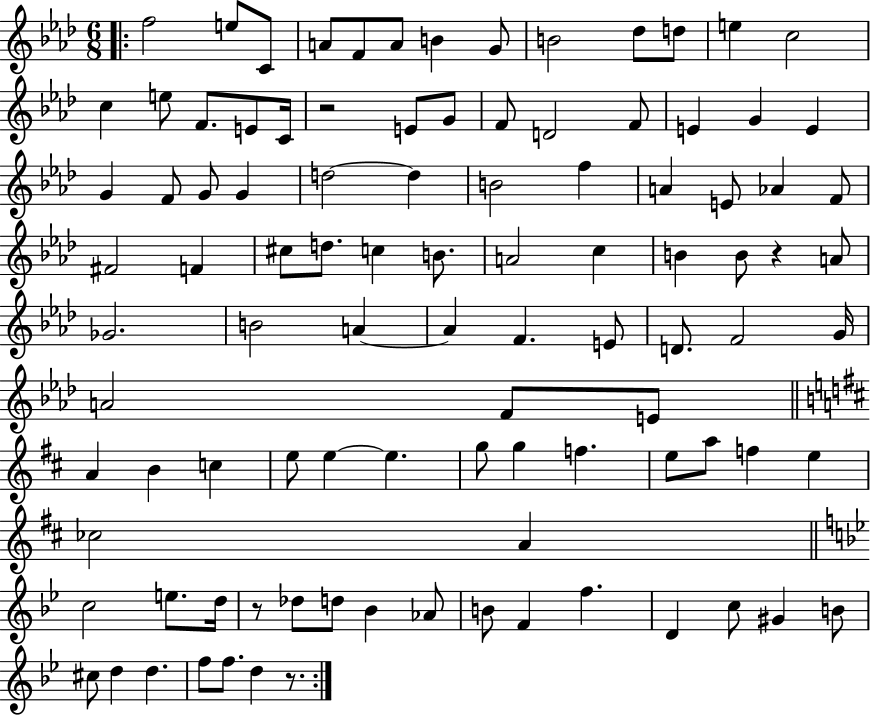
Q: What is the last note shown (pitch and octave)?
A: D5